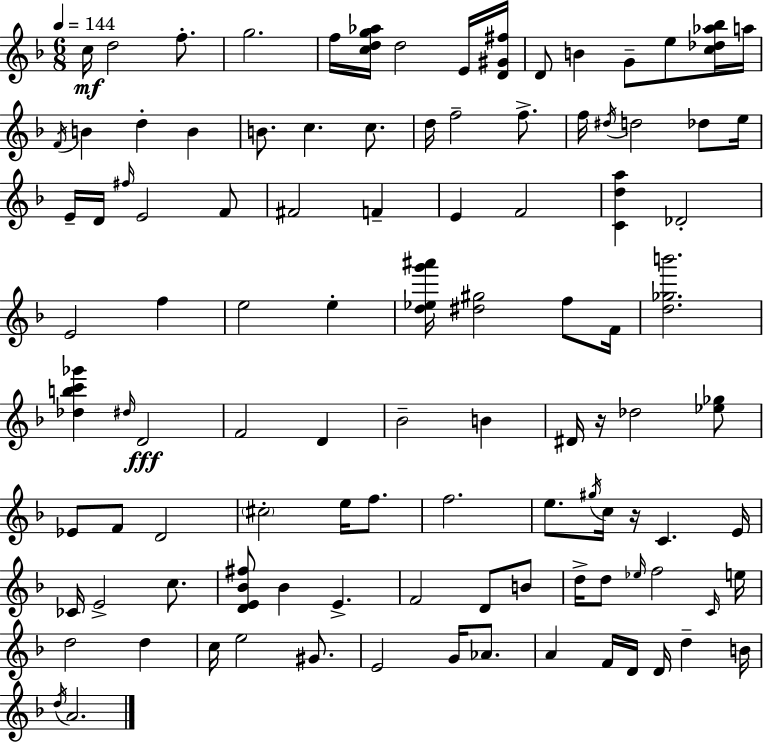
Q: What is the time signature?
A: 6/8